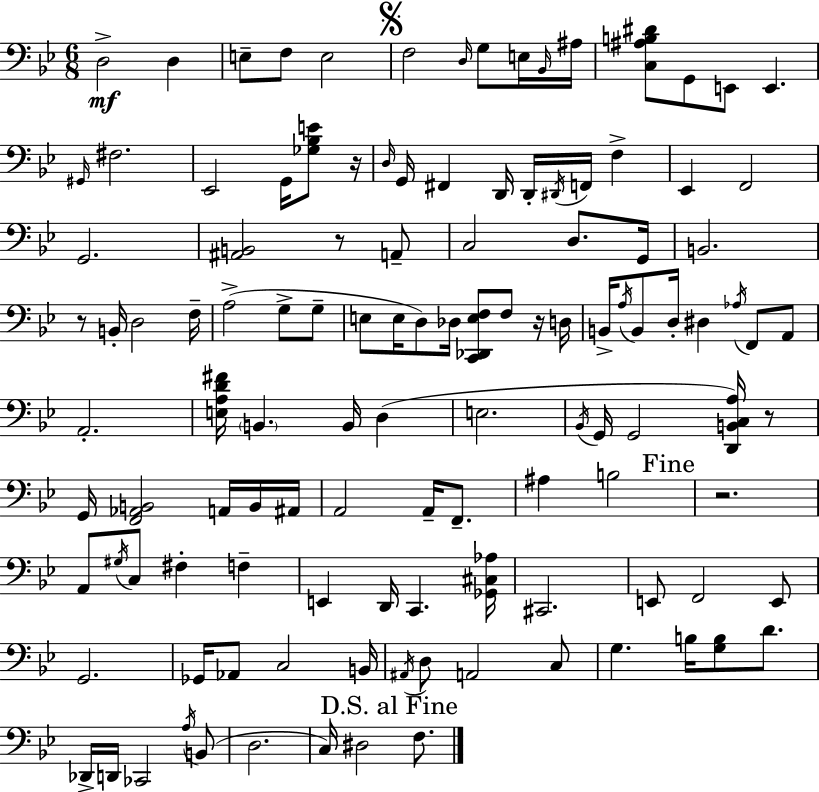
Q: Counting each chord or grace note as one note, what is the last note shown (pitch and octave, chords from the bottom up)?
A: F3